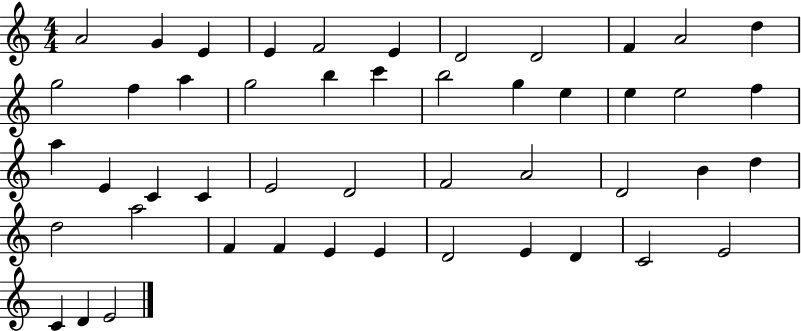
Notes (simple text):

A4/h G4/q E4/q E4/q F4/h E4/q D4/h D4/h F4/q A4/h D5/q G5/h F5/q A5/q G5/h B5/q C6/q B5/h G5/q E5/q E5/q E5/h F5/q A5/q E4/q C4/q C4/q E4/h D4/h F4/h A4/h D4/h B4/q D5/q D5/h A5/h F4/q F4/q E4/q E4/q D4/h E4/q D4/q C4/h E4/h C4/q D4/q E4/h